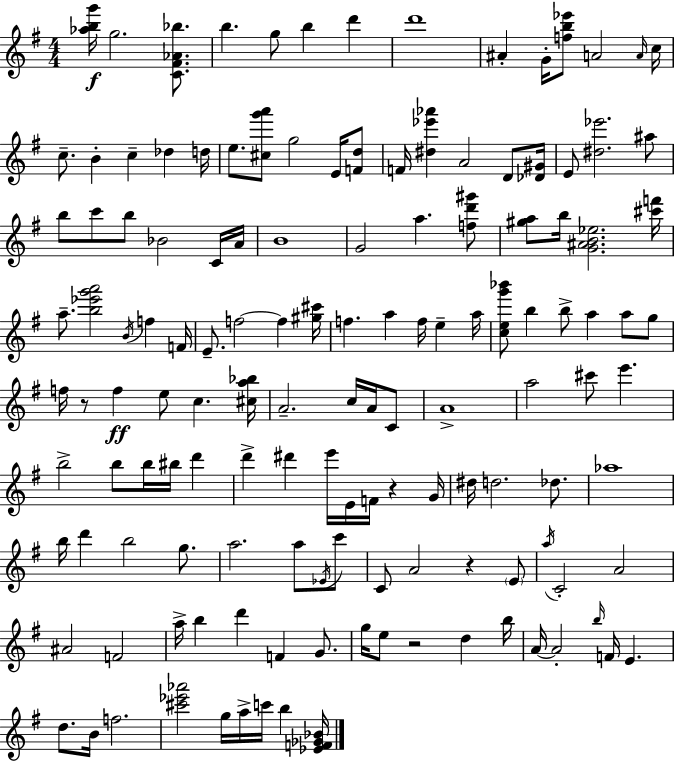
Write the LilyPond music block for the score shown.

{
  \clef treble
  \numericTimeSignature
  \time 4/4
  \key e \minor
  <aes'' b'' g'''>16\f g''2. <c' fis' aes' bes''>8. | b''4. g''8 b''4 d'''4 | d'''1 | ais'4-. g'16-. <f'' b'' ees'''>8 a'2 \grace { a'16 } c''16 | \break c''8.-- b'4-. c''4-- des''4 d''16 | e''8. <cis'' g''' a'''>8 g''2 e'16 <f' d''>8 | f'16 <dis'' ees''' aes'''>4 a'2 d'8 <des' gis'>16 | e'8 <dis'' ees'''>2. ais''8 | \break b''8 c'''8 b''8 bes'2 c'16 a'16 | b'1 | g'2 a''4. <f'' d''' gis'''>8 | <gis'' a''>8 b''16 <g' ais' b' ees''>2. <cis''' f'''>16 | \break a''8.-- <b'' ees''' g''' a'''>2 \acciaccatura { b'16 } f''4 f'16 | e'8.-- f''2~ f''4 <gis'' cis'''>16 | f''4. a''4 f''16 e''4-- a''16 | <c'' e'' g''' bes'''>8 b''4 b''8-> a''4 a''8 g''8 | \break f''16 r8 f''4\ff e''8 c''4. <cis'' a'' bes''>16 | a'2.-- c''16 a'16 c'8 | a'1-> | a''2 cis'''8 e'''4. | \break b''2-> b''8 b''16 bis''16 d'''4 | d'''4-> dis'''4 e'''16 e'16 f'16 r4 g'16 | dis''16 d''2. des''8. | aes''1 | \break b''16 d'''4 b''2 g''8. | a''2. a''8 \acciaccatura { ees'16 } c'''8 | c'8 a'2 r4 \parenthesize e'8 | \acciaccatura { a''16 } c'2-. a'2 | \break ais'2 f'2 | a''16-> b''4 d'''4 f'4 g'8. | g''16 e''8 r2 d''4 b''16 | a'16~ a'2-. \grace { b''16 } f'16 e'4. | \break d''8. b'16 f''2. | <cis''' ees''' aes'''>2 g''16 a''16-> c'''16 b''4 <ees' f' ges' bes'>16 | \bar "|."
}